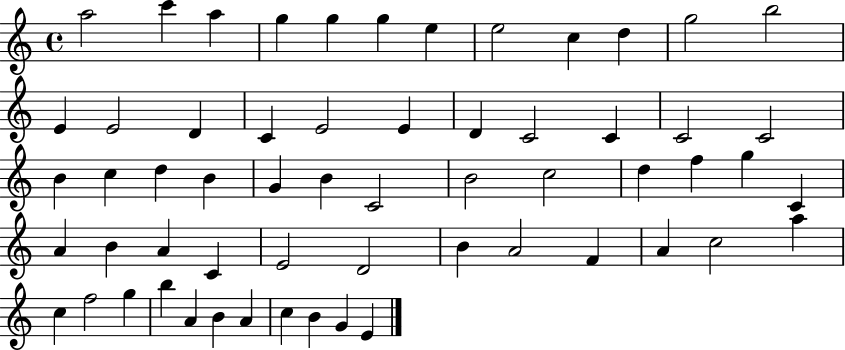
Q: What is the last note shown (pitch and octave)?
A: E4